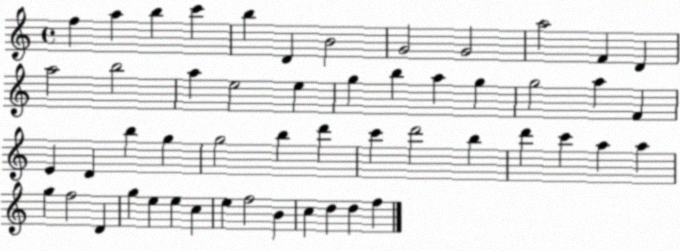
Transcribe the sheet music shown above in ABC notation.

X:1
T:
M:C
L:1/8
K:C
f2 a2 b2 c'2 | b2 D2 B4 | G4 G4 | a4 F2 D2 |
a4 b4 | a2 e4 e2 | g2 b2 a2 g2 | g4 a2 F2 |
E2 D2 b2 g2 | g4 b2 d'2 | c'2 d'4 b2 | d'2 c'2 a2 a2 |
g2 f4 D2 | g2 e2 e2 c2 | e2 f4 B2 | c2 d2 d2 f2 |]